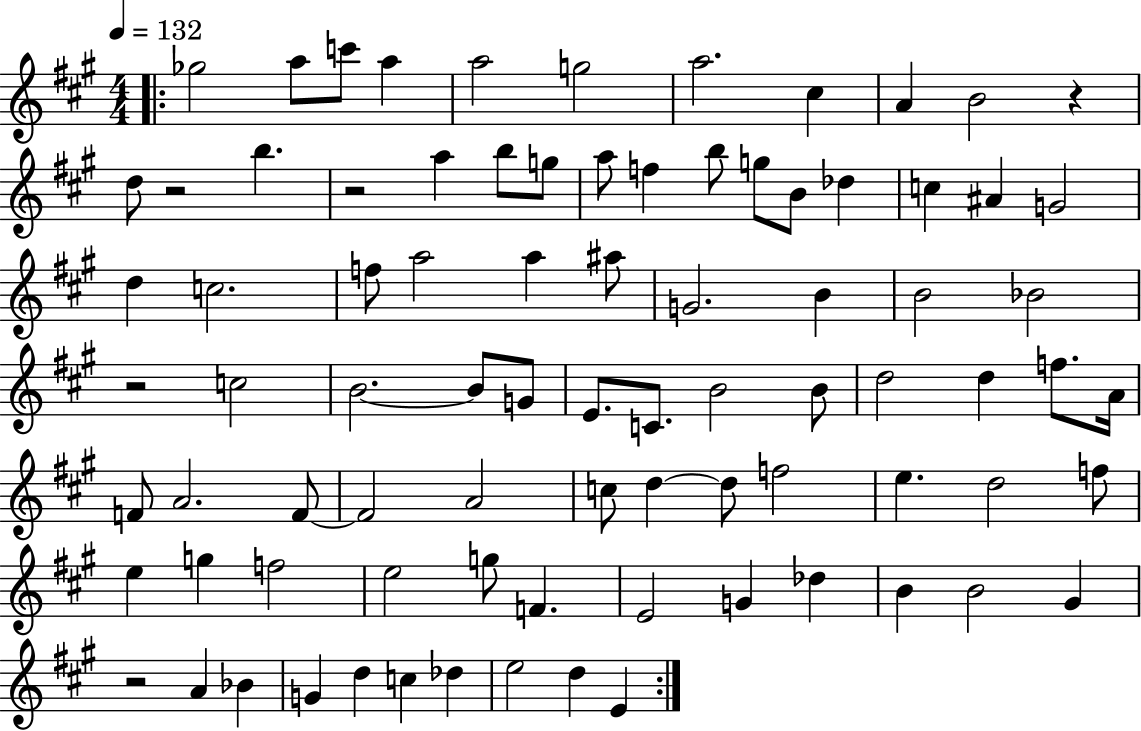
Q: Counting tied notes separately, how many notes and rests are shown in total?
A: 84